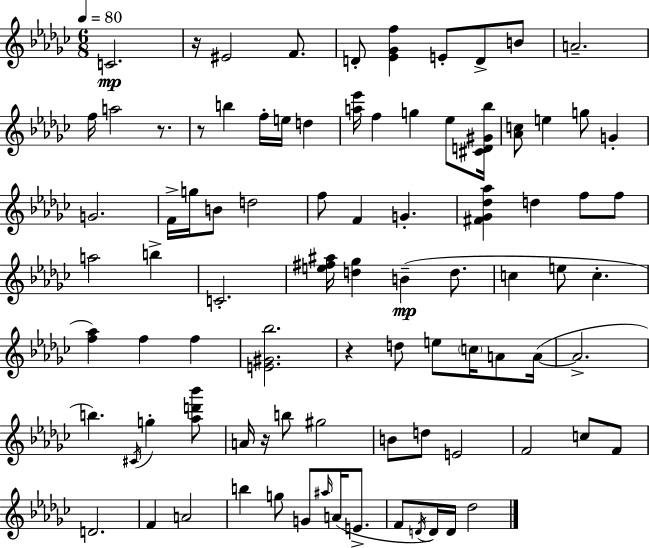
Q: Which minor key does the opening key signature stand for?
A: Eb minor